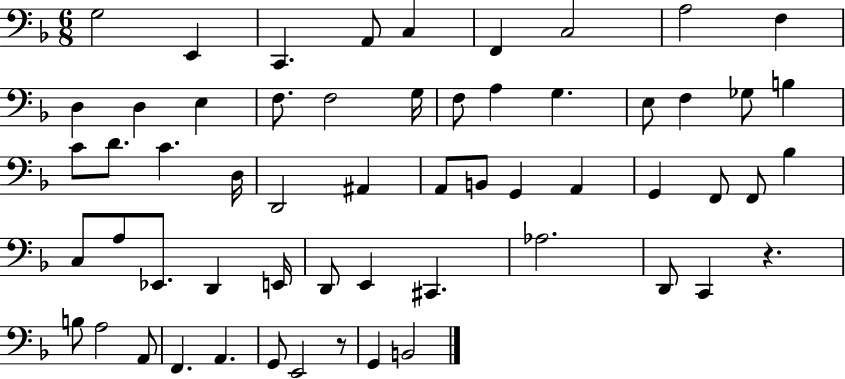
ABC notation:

X:1
T:
M:6/8
L:1/8
K:F clef=bass
G,4 E,,2 | C,,3 A,, C,2 | F,,2 C,4 | A,4 F,2 |
D,2 D,2 E,2 | F,3/2 F,4 G,/2 | F, A,2 G,3 | E, F,2 _G, =B,2 |
C D3/2 C3 D,/2 | D,,4 ^A,,2 | A,, =B,, G,,2 A,,2 | G,,2 F,, F,, B,2 |
C, A, _E,,3/2 D,,2 =E,,/2 | D,, E,,2 ^C,,3 | _A,6 | D,, C,,2 z3 |
=B, A,4 A,, | F,,3 A,,3 | G,, E,,4 z | G,,2 =B,,4 |]